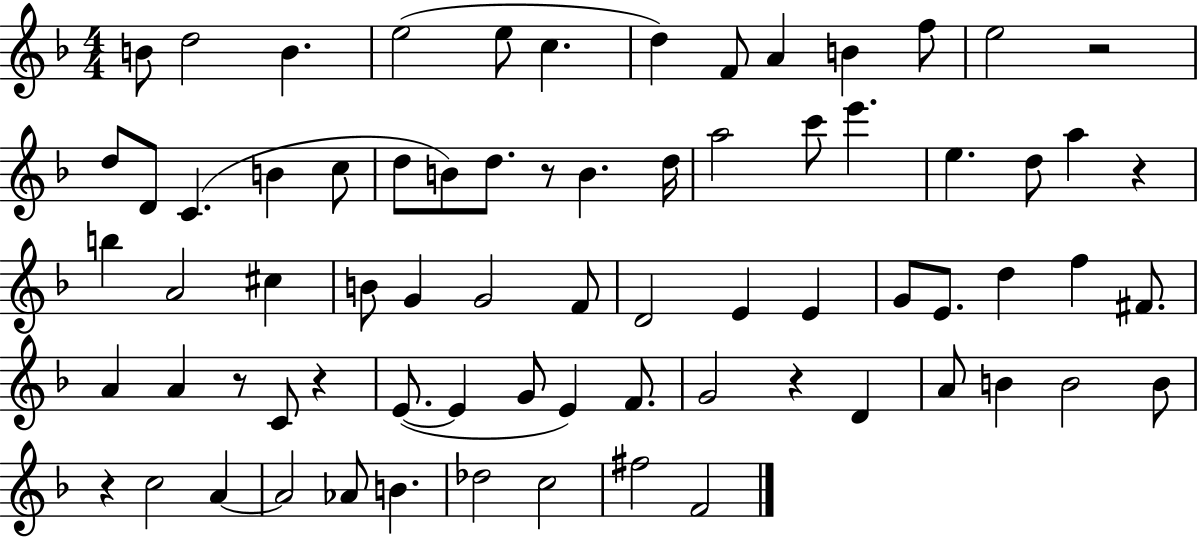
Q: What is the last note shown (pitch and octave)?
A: F4